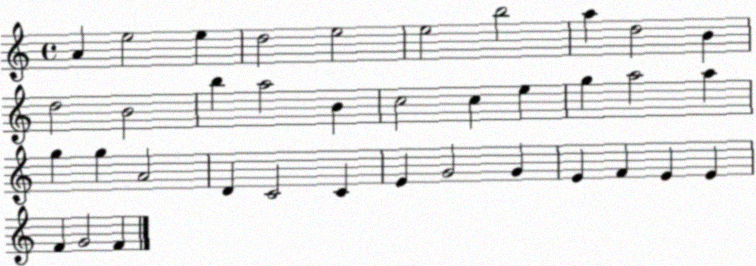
X:1
T:
M:C
L:1/8
K:C
A2 e4 e2 | d4 e4 | e4 b4 | a2 d4 B2 |
d4 B4 | b2 a4 B2 | c4 c2 e2 | g2 a4 a2 |
g2 g2 A4 | D2 C4 C2 | E2 G4 G2 | E2 F2 E2 E2 |
F2 G4 F2 |]